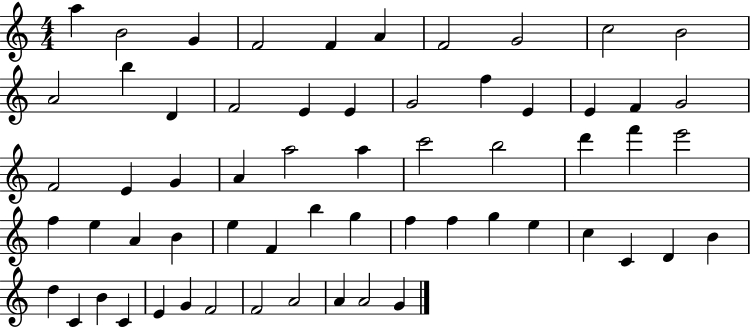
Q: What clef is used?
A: treble